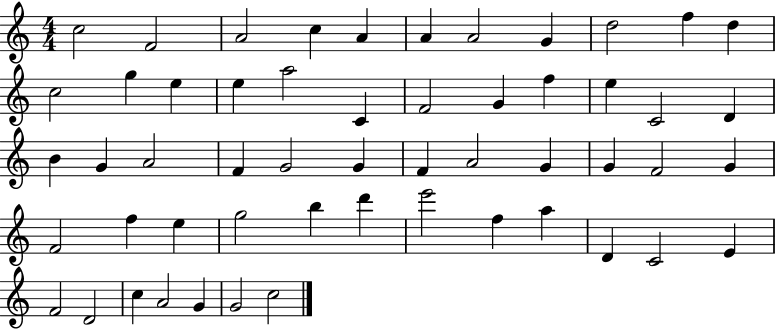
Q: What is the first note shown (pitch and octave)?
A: C5